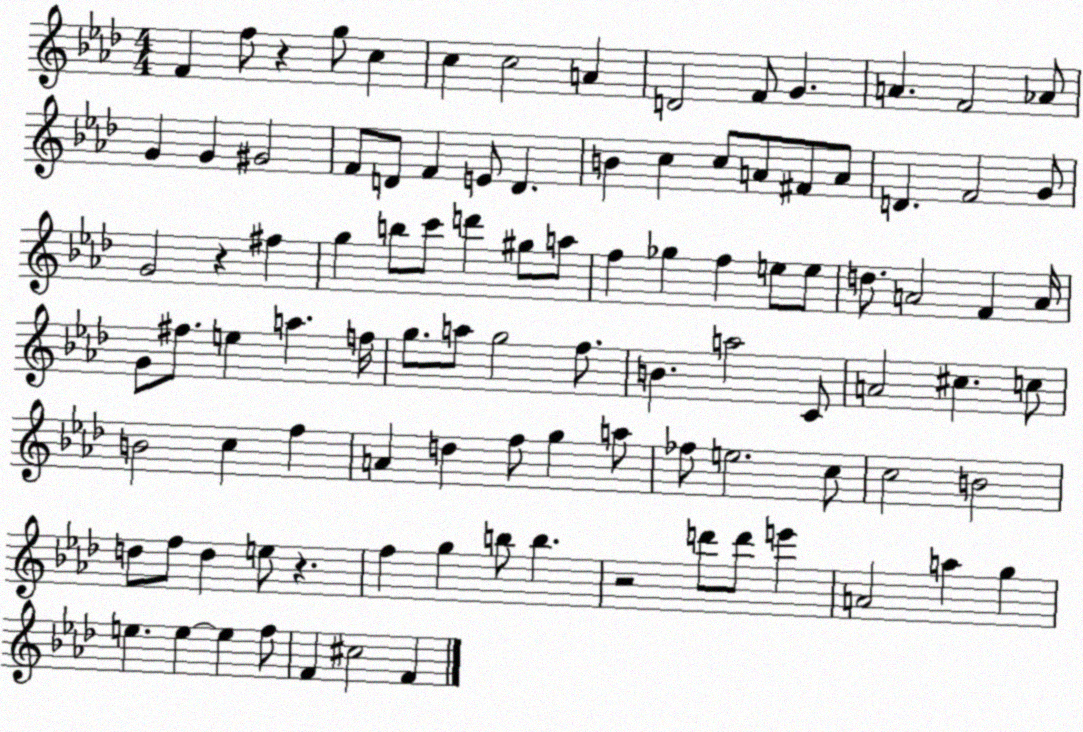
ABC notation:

X:1
T:
M:4/4
L:1/8
K:Ab
F2 f z2 g c2 | c2 c4 =A2 | =D4 F G3 | =A3 F4 _A |
G2 G2 ^G4 | F =D F2 =E =D3 | =B2 c2 c =A ^F =A | =D3 F4 G |
G4 z2 ^f2 | g2 =b c' =d'2 ^g =a | f2 _g2 f2 =e =e | =d3/2 =A4 F2 =A/2 |
G ^f3/2 =e2 =a3 =f/2 | g3/2 =a g4 f3/2 | =B3 =a4 C | =A4 ^c3 =c |
=B4 c2 f2 | =A2 =d2 f g2 =a | _f =e6 c | c4 =B4 |
=d f =d2 =e z3 | f2 g2 =b =b3 | z4 =d' =d' =e'2 | =A4 =a2 g2 |
=e3 =e2- =e2 f | F2 ^c4 F2 |]